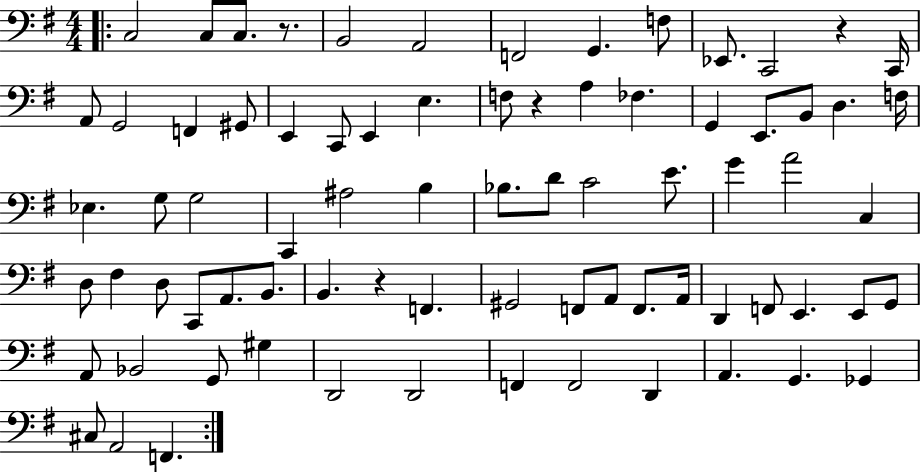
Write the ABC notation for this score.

X:1
T:
M:4/4
L:1/8
K:G clef=bass
|: C,4 C, C,3/2 z3/2 | B,,4 A,,4 | =F,,4 G,,3 =F, | _E,,3/2 C,,4 z2 C,,/2 |
A,, G,,4 =F,,2 ^G,, | E,,2 C,, E,,2 E,3 | =F, z2 A,2 _F,3 | G,,2 E,,3/2 B,, D,3 =F,/2 |
_E,3 G, G,4 | C,,2 ^A,4 B,2 | _B,3/2 D C4 E3/2 | G2 A4 C,2 |
D, F,2 D, C,, A,,3/2 B,,3/2 | B,,3 z2 =F,,3 | ^G,,4 =F,, A,, =F,,3/2 A,,/2 | D,,2 =F,, E,,3 E,, G,, |
A,, _B,,4 G,, ^G,2 | D,,4 D,,4 | =F,,2 =F,,4 D,,2 | A,,3 G,,3 _G,,2 |
^C, A,,4 =F,,3 :|